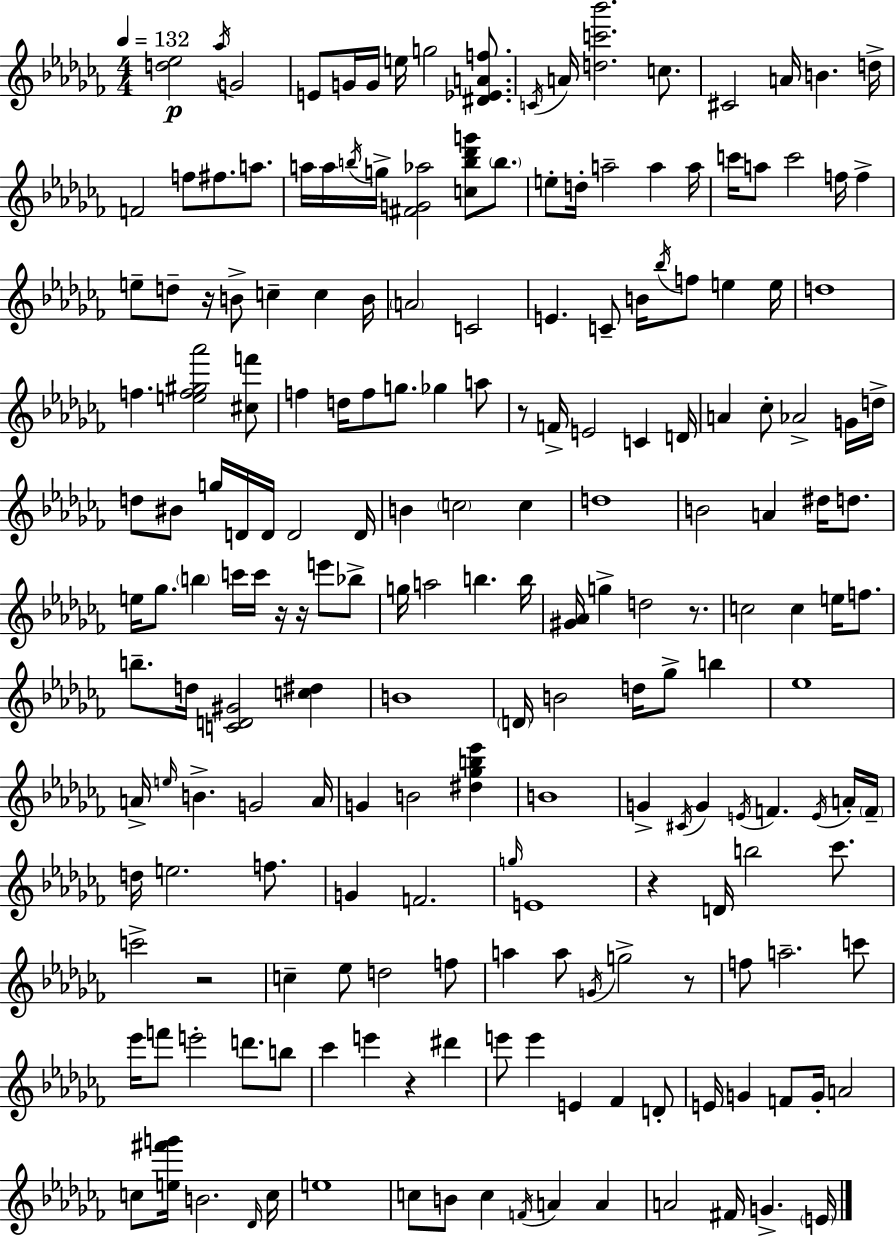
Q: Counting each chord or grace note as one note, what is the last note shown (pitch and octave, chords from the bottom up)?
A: E4